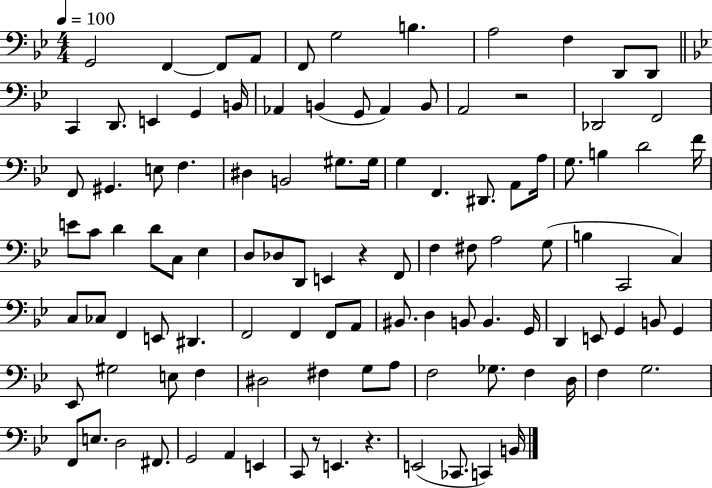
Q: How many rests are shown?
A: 4